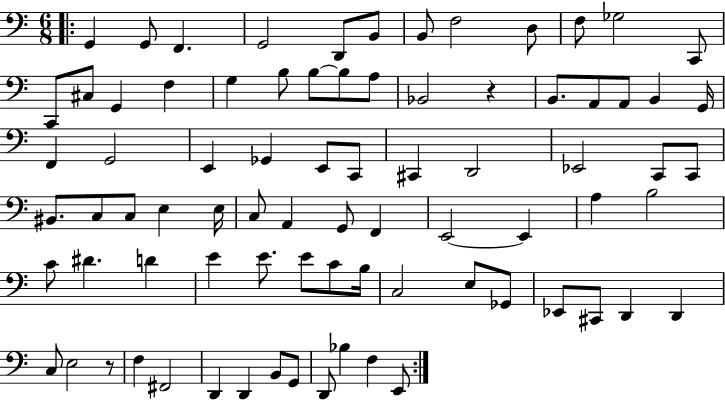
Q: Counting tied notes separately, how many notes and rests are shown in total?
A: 80